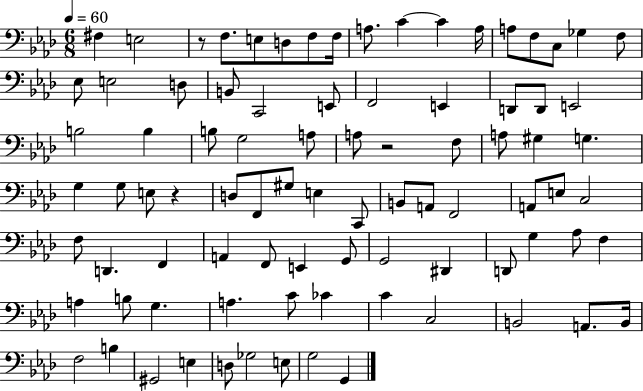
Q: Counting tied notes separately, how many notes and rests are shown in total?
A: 87